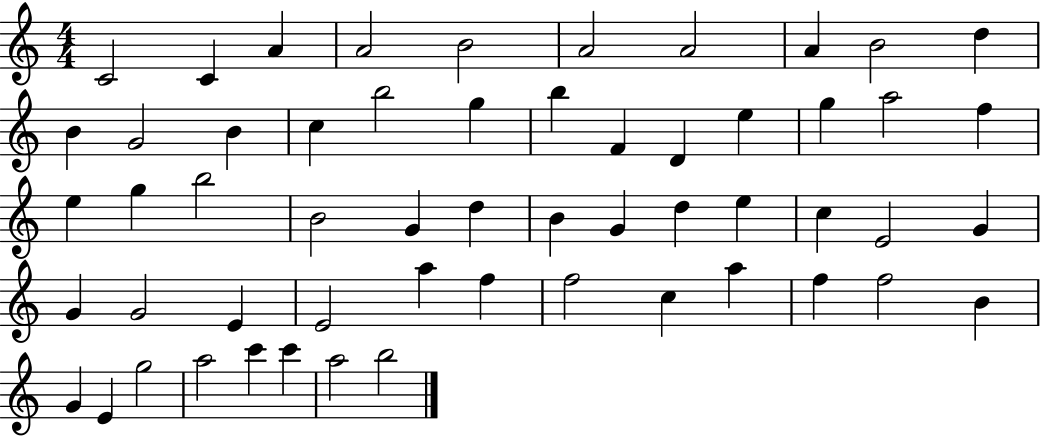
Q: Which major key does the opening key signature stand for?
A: C major